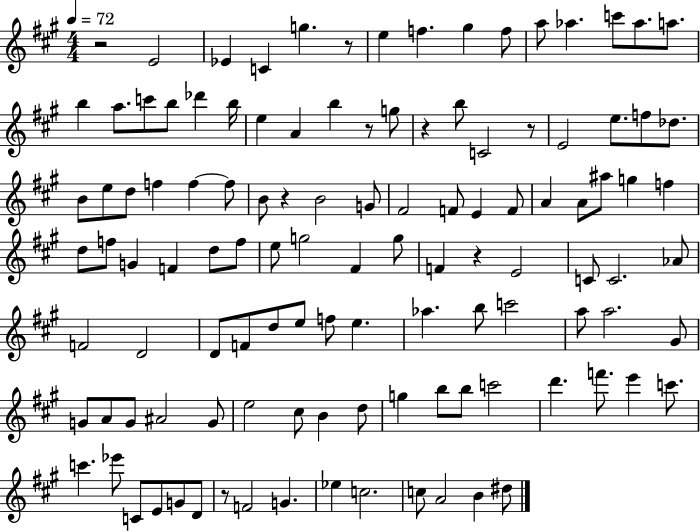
R/h E4/h Eb4/q C4/q G5/q. R/e E5/q F5/q. G#5/q F5/e A5/e Ab5/q. C6/e Ab5/e. A5/e. B5/q A5/e. C6/e B5/e Db6/q B5/s E5/q A4/q B5/q R/e G5/e R/q B5/e C4/h R/e E4/h E5/e. F5/e Db5/e. B4/e E5/e D5/e F5/q F5/q F5/e B4/e R/q B4/h G4/e F#4/h F4/e E4/q F4/e A4/q A4/e A#5/e G5/q F5/q D5/e F5/e G4/q F4/q D5/e F5/e E5/e G5/h F#4/q G5/e F4/q R/q E4/h C4/e C4/h. Ab4/e F4/h D4/h D4/e F4/e D5/e E5/e F5/e E5/q. Ab5/q. B5/e C6/h A5/e A5/h. G#4/e G4/e A4/e G4/e A#4/h G4/e E5/h C#5/e B4/q D5/e G5/q B5/e B5/e C6/h D6/q. F6/e. E6/q C6/e. C6/q. Eb6/e C4/e E4/e G4/e D4/e R/e F4/h G4/q. Eb5/q C5/h. C5/e A4/h B4/q D#5/e